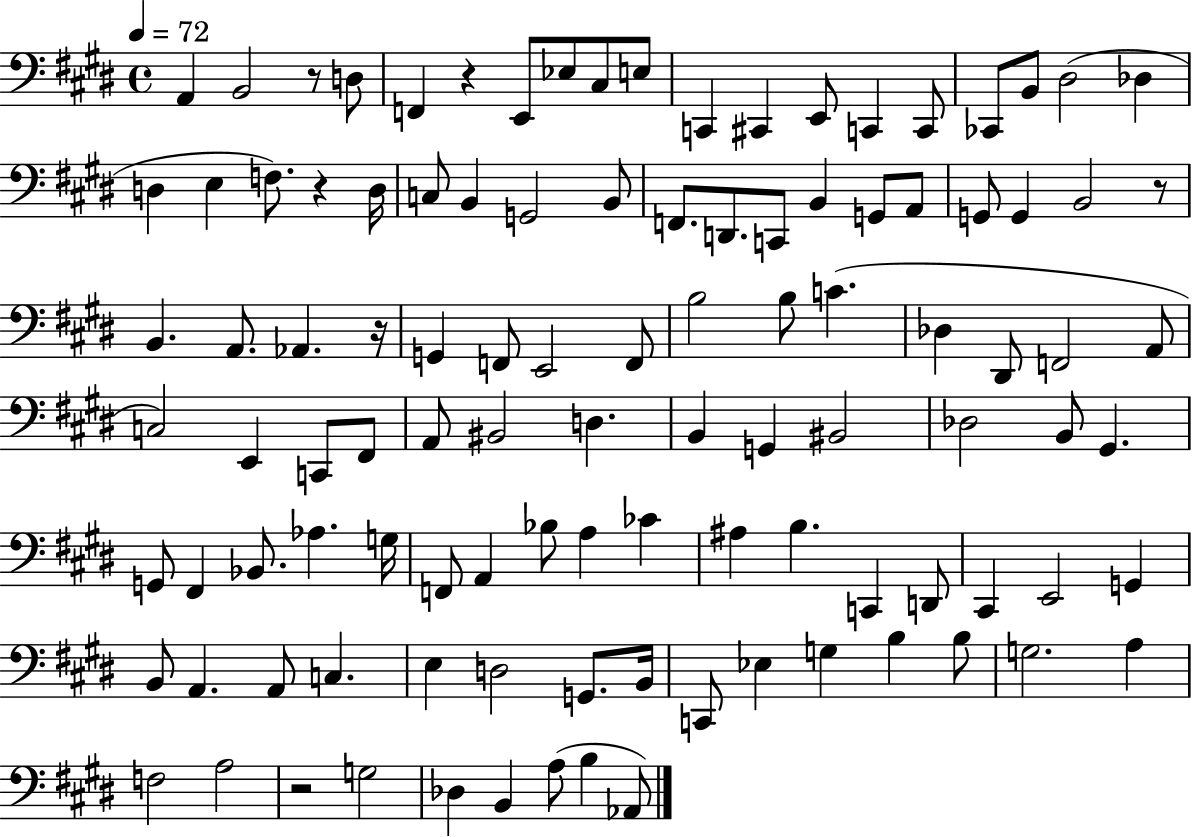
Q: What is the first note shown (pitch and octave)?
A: A2